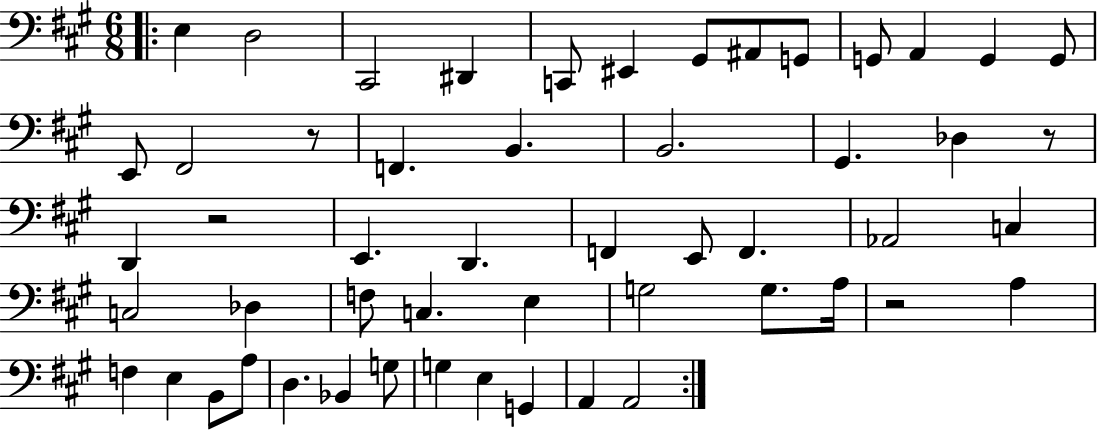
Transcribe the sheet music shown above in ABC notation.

X:1
T:
M:6/8
L:1/8
K:A clef=bass
|: E,2 D,4 | C,,4 ^D,,2 | =C,, ^E,,2 G,, ^A,, =G,, | =G,, A,,2 =G,,2 =G,, |
E,, F,,4 z | =F,,3 B,,3 | B,,6 | G,,3 _D,2 z |
D,,2 z4 | E,,3 D,,3 | =F,,2 E,, =F,,3 | _A,,4 =C,2 |
=C,4 _D,2 | =F, =C,3 E,2 | =G,4 =G,3/2 A,/2 | z4 A,2 |
=F,2 E,2 B,, A, | D,3 _B,,2 =G, | =G,2 E,2 =G,,2 | A,,2 A,,4 :|